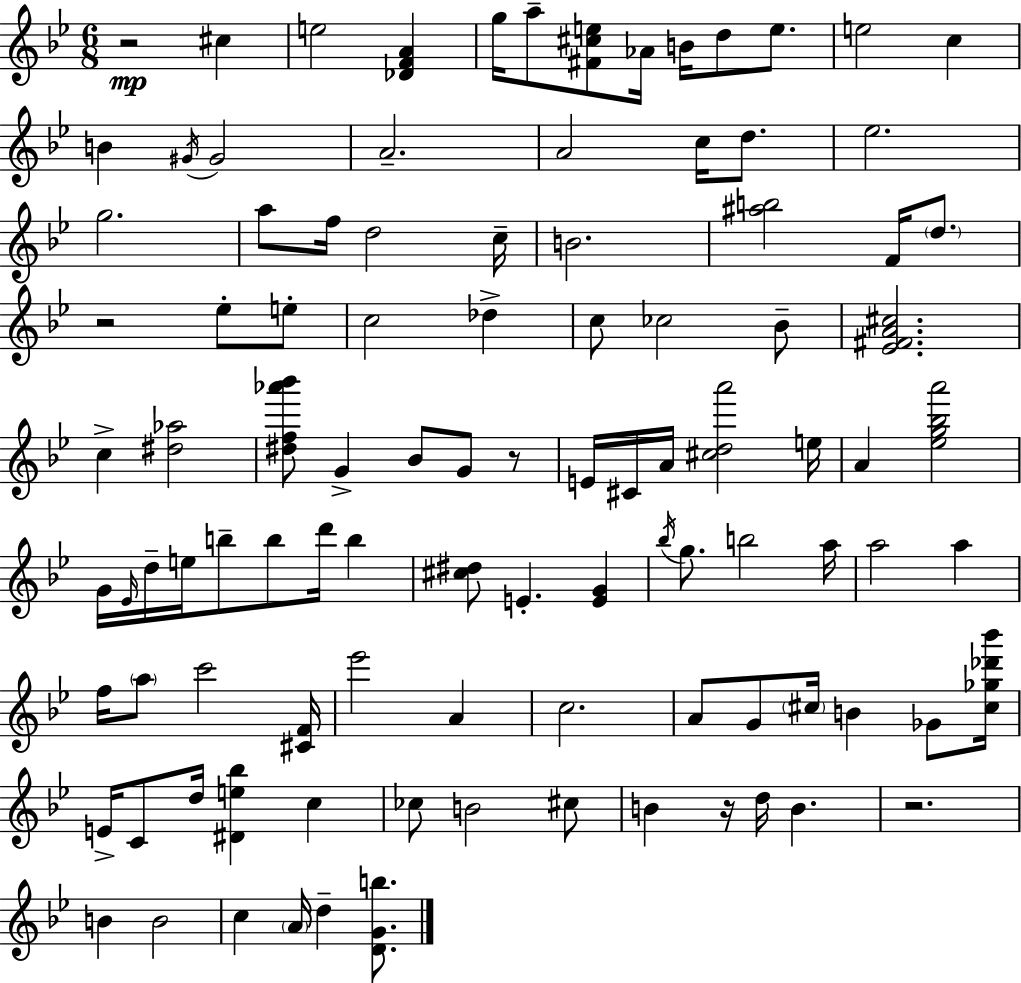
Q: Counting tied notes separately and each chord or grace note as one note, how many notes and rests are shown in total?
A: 102